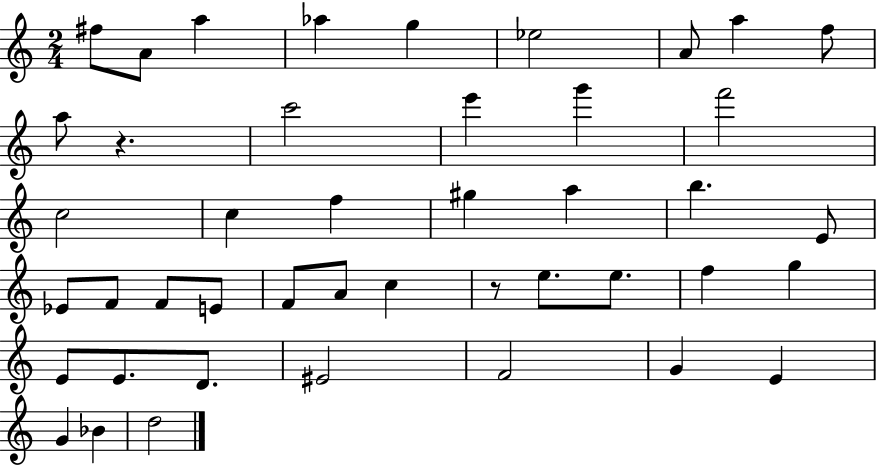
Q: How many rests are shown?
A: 2